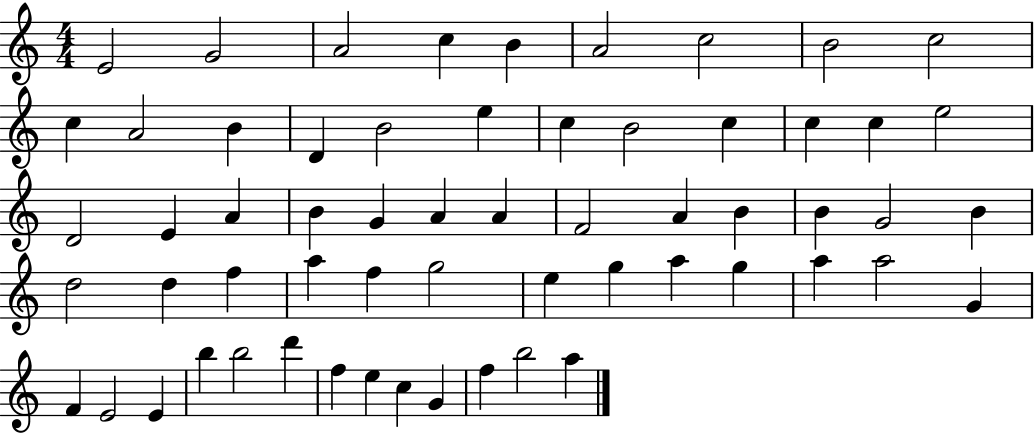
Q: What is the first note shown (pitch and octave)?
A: E4